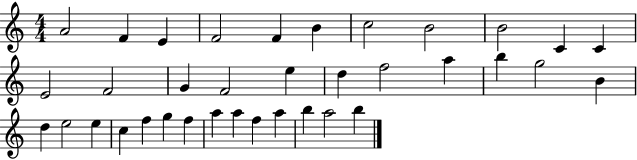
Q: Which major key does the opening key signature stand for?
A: C major